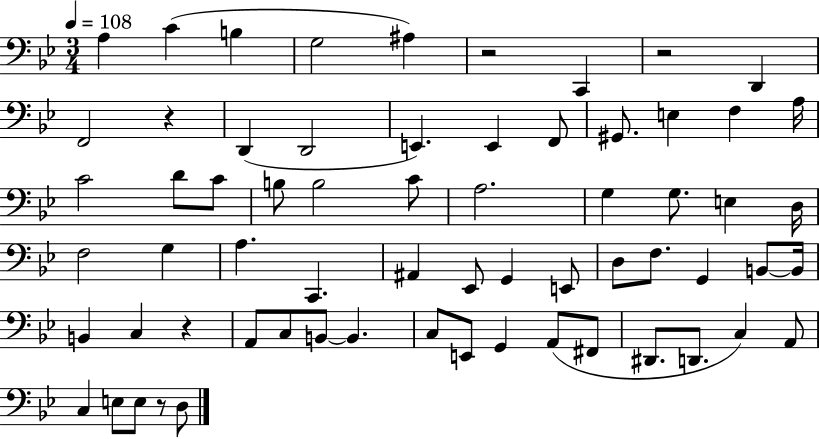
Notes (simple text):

A3/q C4/q B3/q G3/h A#3/q R/h C2/q R/h D2/q F2/h R/q D2/q D2/h E2/q. E2/q F2/e G#2/e. E3/q F3/q A3/s C4/h D4/e C4/e B3/e B3/h C4/e A3/h. G3/q G3/e. E3/q D3/s F3/h G3/q A3/q. C2/q. A#2/q Eb2/e G2/q E2/e D3/e F3/e. G2/q B2/e B2/s B2/q C3/q R/q A2/e C3/e B2/e B2/q. C3/e E2/e G2/q A2/e F#2/e D#2/e. D2/e. C3/q A2/e C3/q E3/e E3/e R/e D3/e